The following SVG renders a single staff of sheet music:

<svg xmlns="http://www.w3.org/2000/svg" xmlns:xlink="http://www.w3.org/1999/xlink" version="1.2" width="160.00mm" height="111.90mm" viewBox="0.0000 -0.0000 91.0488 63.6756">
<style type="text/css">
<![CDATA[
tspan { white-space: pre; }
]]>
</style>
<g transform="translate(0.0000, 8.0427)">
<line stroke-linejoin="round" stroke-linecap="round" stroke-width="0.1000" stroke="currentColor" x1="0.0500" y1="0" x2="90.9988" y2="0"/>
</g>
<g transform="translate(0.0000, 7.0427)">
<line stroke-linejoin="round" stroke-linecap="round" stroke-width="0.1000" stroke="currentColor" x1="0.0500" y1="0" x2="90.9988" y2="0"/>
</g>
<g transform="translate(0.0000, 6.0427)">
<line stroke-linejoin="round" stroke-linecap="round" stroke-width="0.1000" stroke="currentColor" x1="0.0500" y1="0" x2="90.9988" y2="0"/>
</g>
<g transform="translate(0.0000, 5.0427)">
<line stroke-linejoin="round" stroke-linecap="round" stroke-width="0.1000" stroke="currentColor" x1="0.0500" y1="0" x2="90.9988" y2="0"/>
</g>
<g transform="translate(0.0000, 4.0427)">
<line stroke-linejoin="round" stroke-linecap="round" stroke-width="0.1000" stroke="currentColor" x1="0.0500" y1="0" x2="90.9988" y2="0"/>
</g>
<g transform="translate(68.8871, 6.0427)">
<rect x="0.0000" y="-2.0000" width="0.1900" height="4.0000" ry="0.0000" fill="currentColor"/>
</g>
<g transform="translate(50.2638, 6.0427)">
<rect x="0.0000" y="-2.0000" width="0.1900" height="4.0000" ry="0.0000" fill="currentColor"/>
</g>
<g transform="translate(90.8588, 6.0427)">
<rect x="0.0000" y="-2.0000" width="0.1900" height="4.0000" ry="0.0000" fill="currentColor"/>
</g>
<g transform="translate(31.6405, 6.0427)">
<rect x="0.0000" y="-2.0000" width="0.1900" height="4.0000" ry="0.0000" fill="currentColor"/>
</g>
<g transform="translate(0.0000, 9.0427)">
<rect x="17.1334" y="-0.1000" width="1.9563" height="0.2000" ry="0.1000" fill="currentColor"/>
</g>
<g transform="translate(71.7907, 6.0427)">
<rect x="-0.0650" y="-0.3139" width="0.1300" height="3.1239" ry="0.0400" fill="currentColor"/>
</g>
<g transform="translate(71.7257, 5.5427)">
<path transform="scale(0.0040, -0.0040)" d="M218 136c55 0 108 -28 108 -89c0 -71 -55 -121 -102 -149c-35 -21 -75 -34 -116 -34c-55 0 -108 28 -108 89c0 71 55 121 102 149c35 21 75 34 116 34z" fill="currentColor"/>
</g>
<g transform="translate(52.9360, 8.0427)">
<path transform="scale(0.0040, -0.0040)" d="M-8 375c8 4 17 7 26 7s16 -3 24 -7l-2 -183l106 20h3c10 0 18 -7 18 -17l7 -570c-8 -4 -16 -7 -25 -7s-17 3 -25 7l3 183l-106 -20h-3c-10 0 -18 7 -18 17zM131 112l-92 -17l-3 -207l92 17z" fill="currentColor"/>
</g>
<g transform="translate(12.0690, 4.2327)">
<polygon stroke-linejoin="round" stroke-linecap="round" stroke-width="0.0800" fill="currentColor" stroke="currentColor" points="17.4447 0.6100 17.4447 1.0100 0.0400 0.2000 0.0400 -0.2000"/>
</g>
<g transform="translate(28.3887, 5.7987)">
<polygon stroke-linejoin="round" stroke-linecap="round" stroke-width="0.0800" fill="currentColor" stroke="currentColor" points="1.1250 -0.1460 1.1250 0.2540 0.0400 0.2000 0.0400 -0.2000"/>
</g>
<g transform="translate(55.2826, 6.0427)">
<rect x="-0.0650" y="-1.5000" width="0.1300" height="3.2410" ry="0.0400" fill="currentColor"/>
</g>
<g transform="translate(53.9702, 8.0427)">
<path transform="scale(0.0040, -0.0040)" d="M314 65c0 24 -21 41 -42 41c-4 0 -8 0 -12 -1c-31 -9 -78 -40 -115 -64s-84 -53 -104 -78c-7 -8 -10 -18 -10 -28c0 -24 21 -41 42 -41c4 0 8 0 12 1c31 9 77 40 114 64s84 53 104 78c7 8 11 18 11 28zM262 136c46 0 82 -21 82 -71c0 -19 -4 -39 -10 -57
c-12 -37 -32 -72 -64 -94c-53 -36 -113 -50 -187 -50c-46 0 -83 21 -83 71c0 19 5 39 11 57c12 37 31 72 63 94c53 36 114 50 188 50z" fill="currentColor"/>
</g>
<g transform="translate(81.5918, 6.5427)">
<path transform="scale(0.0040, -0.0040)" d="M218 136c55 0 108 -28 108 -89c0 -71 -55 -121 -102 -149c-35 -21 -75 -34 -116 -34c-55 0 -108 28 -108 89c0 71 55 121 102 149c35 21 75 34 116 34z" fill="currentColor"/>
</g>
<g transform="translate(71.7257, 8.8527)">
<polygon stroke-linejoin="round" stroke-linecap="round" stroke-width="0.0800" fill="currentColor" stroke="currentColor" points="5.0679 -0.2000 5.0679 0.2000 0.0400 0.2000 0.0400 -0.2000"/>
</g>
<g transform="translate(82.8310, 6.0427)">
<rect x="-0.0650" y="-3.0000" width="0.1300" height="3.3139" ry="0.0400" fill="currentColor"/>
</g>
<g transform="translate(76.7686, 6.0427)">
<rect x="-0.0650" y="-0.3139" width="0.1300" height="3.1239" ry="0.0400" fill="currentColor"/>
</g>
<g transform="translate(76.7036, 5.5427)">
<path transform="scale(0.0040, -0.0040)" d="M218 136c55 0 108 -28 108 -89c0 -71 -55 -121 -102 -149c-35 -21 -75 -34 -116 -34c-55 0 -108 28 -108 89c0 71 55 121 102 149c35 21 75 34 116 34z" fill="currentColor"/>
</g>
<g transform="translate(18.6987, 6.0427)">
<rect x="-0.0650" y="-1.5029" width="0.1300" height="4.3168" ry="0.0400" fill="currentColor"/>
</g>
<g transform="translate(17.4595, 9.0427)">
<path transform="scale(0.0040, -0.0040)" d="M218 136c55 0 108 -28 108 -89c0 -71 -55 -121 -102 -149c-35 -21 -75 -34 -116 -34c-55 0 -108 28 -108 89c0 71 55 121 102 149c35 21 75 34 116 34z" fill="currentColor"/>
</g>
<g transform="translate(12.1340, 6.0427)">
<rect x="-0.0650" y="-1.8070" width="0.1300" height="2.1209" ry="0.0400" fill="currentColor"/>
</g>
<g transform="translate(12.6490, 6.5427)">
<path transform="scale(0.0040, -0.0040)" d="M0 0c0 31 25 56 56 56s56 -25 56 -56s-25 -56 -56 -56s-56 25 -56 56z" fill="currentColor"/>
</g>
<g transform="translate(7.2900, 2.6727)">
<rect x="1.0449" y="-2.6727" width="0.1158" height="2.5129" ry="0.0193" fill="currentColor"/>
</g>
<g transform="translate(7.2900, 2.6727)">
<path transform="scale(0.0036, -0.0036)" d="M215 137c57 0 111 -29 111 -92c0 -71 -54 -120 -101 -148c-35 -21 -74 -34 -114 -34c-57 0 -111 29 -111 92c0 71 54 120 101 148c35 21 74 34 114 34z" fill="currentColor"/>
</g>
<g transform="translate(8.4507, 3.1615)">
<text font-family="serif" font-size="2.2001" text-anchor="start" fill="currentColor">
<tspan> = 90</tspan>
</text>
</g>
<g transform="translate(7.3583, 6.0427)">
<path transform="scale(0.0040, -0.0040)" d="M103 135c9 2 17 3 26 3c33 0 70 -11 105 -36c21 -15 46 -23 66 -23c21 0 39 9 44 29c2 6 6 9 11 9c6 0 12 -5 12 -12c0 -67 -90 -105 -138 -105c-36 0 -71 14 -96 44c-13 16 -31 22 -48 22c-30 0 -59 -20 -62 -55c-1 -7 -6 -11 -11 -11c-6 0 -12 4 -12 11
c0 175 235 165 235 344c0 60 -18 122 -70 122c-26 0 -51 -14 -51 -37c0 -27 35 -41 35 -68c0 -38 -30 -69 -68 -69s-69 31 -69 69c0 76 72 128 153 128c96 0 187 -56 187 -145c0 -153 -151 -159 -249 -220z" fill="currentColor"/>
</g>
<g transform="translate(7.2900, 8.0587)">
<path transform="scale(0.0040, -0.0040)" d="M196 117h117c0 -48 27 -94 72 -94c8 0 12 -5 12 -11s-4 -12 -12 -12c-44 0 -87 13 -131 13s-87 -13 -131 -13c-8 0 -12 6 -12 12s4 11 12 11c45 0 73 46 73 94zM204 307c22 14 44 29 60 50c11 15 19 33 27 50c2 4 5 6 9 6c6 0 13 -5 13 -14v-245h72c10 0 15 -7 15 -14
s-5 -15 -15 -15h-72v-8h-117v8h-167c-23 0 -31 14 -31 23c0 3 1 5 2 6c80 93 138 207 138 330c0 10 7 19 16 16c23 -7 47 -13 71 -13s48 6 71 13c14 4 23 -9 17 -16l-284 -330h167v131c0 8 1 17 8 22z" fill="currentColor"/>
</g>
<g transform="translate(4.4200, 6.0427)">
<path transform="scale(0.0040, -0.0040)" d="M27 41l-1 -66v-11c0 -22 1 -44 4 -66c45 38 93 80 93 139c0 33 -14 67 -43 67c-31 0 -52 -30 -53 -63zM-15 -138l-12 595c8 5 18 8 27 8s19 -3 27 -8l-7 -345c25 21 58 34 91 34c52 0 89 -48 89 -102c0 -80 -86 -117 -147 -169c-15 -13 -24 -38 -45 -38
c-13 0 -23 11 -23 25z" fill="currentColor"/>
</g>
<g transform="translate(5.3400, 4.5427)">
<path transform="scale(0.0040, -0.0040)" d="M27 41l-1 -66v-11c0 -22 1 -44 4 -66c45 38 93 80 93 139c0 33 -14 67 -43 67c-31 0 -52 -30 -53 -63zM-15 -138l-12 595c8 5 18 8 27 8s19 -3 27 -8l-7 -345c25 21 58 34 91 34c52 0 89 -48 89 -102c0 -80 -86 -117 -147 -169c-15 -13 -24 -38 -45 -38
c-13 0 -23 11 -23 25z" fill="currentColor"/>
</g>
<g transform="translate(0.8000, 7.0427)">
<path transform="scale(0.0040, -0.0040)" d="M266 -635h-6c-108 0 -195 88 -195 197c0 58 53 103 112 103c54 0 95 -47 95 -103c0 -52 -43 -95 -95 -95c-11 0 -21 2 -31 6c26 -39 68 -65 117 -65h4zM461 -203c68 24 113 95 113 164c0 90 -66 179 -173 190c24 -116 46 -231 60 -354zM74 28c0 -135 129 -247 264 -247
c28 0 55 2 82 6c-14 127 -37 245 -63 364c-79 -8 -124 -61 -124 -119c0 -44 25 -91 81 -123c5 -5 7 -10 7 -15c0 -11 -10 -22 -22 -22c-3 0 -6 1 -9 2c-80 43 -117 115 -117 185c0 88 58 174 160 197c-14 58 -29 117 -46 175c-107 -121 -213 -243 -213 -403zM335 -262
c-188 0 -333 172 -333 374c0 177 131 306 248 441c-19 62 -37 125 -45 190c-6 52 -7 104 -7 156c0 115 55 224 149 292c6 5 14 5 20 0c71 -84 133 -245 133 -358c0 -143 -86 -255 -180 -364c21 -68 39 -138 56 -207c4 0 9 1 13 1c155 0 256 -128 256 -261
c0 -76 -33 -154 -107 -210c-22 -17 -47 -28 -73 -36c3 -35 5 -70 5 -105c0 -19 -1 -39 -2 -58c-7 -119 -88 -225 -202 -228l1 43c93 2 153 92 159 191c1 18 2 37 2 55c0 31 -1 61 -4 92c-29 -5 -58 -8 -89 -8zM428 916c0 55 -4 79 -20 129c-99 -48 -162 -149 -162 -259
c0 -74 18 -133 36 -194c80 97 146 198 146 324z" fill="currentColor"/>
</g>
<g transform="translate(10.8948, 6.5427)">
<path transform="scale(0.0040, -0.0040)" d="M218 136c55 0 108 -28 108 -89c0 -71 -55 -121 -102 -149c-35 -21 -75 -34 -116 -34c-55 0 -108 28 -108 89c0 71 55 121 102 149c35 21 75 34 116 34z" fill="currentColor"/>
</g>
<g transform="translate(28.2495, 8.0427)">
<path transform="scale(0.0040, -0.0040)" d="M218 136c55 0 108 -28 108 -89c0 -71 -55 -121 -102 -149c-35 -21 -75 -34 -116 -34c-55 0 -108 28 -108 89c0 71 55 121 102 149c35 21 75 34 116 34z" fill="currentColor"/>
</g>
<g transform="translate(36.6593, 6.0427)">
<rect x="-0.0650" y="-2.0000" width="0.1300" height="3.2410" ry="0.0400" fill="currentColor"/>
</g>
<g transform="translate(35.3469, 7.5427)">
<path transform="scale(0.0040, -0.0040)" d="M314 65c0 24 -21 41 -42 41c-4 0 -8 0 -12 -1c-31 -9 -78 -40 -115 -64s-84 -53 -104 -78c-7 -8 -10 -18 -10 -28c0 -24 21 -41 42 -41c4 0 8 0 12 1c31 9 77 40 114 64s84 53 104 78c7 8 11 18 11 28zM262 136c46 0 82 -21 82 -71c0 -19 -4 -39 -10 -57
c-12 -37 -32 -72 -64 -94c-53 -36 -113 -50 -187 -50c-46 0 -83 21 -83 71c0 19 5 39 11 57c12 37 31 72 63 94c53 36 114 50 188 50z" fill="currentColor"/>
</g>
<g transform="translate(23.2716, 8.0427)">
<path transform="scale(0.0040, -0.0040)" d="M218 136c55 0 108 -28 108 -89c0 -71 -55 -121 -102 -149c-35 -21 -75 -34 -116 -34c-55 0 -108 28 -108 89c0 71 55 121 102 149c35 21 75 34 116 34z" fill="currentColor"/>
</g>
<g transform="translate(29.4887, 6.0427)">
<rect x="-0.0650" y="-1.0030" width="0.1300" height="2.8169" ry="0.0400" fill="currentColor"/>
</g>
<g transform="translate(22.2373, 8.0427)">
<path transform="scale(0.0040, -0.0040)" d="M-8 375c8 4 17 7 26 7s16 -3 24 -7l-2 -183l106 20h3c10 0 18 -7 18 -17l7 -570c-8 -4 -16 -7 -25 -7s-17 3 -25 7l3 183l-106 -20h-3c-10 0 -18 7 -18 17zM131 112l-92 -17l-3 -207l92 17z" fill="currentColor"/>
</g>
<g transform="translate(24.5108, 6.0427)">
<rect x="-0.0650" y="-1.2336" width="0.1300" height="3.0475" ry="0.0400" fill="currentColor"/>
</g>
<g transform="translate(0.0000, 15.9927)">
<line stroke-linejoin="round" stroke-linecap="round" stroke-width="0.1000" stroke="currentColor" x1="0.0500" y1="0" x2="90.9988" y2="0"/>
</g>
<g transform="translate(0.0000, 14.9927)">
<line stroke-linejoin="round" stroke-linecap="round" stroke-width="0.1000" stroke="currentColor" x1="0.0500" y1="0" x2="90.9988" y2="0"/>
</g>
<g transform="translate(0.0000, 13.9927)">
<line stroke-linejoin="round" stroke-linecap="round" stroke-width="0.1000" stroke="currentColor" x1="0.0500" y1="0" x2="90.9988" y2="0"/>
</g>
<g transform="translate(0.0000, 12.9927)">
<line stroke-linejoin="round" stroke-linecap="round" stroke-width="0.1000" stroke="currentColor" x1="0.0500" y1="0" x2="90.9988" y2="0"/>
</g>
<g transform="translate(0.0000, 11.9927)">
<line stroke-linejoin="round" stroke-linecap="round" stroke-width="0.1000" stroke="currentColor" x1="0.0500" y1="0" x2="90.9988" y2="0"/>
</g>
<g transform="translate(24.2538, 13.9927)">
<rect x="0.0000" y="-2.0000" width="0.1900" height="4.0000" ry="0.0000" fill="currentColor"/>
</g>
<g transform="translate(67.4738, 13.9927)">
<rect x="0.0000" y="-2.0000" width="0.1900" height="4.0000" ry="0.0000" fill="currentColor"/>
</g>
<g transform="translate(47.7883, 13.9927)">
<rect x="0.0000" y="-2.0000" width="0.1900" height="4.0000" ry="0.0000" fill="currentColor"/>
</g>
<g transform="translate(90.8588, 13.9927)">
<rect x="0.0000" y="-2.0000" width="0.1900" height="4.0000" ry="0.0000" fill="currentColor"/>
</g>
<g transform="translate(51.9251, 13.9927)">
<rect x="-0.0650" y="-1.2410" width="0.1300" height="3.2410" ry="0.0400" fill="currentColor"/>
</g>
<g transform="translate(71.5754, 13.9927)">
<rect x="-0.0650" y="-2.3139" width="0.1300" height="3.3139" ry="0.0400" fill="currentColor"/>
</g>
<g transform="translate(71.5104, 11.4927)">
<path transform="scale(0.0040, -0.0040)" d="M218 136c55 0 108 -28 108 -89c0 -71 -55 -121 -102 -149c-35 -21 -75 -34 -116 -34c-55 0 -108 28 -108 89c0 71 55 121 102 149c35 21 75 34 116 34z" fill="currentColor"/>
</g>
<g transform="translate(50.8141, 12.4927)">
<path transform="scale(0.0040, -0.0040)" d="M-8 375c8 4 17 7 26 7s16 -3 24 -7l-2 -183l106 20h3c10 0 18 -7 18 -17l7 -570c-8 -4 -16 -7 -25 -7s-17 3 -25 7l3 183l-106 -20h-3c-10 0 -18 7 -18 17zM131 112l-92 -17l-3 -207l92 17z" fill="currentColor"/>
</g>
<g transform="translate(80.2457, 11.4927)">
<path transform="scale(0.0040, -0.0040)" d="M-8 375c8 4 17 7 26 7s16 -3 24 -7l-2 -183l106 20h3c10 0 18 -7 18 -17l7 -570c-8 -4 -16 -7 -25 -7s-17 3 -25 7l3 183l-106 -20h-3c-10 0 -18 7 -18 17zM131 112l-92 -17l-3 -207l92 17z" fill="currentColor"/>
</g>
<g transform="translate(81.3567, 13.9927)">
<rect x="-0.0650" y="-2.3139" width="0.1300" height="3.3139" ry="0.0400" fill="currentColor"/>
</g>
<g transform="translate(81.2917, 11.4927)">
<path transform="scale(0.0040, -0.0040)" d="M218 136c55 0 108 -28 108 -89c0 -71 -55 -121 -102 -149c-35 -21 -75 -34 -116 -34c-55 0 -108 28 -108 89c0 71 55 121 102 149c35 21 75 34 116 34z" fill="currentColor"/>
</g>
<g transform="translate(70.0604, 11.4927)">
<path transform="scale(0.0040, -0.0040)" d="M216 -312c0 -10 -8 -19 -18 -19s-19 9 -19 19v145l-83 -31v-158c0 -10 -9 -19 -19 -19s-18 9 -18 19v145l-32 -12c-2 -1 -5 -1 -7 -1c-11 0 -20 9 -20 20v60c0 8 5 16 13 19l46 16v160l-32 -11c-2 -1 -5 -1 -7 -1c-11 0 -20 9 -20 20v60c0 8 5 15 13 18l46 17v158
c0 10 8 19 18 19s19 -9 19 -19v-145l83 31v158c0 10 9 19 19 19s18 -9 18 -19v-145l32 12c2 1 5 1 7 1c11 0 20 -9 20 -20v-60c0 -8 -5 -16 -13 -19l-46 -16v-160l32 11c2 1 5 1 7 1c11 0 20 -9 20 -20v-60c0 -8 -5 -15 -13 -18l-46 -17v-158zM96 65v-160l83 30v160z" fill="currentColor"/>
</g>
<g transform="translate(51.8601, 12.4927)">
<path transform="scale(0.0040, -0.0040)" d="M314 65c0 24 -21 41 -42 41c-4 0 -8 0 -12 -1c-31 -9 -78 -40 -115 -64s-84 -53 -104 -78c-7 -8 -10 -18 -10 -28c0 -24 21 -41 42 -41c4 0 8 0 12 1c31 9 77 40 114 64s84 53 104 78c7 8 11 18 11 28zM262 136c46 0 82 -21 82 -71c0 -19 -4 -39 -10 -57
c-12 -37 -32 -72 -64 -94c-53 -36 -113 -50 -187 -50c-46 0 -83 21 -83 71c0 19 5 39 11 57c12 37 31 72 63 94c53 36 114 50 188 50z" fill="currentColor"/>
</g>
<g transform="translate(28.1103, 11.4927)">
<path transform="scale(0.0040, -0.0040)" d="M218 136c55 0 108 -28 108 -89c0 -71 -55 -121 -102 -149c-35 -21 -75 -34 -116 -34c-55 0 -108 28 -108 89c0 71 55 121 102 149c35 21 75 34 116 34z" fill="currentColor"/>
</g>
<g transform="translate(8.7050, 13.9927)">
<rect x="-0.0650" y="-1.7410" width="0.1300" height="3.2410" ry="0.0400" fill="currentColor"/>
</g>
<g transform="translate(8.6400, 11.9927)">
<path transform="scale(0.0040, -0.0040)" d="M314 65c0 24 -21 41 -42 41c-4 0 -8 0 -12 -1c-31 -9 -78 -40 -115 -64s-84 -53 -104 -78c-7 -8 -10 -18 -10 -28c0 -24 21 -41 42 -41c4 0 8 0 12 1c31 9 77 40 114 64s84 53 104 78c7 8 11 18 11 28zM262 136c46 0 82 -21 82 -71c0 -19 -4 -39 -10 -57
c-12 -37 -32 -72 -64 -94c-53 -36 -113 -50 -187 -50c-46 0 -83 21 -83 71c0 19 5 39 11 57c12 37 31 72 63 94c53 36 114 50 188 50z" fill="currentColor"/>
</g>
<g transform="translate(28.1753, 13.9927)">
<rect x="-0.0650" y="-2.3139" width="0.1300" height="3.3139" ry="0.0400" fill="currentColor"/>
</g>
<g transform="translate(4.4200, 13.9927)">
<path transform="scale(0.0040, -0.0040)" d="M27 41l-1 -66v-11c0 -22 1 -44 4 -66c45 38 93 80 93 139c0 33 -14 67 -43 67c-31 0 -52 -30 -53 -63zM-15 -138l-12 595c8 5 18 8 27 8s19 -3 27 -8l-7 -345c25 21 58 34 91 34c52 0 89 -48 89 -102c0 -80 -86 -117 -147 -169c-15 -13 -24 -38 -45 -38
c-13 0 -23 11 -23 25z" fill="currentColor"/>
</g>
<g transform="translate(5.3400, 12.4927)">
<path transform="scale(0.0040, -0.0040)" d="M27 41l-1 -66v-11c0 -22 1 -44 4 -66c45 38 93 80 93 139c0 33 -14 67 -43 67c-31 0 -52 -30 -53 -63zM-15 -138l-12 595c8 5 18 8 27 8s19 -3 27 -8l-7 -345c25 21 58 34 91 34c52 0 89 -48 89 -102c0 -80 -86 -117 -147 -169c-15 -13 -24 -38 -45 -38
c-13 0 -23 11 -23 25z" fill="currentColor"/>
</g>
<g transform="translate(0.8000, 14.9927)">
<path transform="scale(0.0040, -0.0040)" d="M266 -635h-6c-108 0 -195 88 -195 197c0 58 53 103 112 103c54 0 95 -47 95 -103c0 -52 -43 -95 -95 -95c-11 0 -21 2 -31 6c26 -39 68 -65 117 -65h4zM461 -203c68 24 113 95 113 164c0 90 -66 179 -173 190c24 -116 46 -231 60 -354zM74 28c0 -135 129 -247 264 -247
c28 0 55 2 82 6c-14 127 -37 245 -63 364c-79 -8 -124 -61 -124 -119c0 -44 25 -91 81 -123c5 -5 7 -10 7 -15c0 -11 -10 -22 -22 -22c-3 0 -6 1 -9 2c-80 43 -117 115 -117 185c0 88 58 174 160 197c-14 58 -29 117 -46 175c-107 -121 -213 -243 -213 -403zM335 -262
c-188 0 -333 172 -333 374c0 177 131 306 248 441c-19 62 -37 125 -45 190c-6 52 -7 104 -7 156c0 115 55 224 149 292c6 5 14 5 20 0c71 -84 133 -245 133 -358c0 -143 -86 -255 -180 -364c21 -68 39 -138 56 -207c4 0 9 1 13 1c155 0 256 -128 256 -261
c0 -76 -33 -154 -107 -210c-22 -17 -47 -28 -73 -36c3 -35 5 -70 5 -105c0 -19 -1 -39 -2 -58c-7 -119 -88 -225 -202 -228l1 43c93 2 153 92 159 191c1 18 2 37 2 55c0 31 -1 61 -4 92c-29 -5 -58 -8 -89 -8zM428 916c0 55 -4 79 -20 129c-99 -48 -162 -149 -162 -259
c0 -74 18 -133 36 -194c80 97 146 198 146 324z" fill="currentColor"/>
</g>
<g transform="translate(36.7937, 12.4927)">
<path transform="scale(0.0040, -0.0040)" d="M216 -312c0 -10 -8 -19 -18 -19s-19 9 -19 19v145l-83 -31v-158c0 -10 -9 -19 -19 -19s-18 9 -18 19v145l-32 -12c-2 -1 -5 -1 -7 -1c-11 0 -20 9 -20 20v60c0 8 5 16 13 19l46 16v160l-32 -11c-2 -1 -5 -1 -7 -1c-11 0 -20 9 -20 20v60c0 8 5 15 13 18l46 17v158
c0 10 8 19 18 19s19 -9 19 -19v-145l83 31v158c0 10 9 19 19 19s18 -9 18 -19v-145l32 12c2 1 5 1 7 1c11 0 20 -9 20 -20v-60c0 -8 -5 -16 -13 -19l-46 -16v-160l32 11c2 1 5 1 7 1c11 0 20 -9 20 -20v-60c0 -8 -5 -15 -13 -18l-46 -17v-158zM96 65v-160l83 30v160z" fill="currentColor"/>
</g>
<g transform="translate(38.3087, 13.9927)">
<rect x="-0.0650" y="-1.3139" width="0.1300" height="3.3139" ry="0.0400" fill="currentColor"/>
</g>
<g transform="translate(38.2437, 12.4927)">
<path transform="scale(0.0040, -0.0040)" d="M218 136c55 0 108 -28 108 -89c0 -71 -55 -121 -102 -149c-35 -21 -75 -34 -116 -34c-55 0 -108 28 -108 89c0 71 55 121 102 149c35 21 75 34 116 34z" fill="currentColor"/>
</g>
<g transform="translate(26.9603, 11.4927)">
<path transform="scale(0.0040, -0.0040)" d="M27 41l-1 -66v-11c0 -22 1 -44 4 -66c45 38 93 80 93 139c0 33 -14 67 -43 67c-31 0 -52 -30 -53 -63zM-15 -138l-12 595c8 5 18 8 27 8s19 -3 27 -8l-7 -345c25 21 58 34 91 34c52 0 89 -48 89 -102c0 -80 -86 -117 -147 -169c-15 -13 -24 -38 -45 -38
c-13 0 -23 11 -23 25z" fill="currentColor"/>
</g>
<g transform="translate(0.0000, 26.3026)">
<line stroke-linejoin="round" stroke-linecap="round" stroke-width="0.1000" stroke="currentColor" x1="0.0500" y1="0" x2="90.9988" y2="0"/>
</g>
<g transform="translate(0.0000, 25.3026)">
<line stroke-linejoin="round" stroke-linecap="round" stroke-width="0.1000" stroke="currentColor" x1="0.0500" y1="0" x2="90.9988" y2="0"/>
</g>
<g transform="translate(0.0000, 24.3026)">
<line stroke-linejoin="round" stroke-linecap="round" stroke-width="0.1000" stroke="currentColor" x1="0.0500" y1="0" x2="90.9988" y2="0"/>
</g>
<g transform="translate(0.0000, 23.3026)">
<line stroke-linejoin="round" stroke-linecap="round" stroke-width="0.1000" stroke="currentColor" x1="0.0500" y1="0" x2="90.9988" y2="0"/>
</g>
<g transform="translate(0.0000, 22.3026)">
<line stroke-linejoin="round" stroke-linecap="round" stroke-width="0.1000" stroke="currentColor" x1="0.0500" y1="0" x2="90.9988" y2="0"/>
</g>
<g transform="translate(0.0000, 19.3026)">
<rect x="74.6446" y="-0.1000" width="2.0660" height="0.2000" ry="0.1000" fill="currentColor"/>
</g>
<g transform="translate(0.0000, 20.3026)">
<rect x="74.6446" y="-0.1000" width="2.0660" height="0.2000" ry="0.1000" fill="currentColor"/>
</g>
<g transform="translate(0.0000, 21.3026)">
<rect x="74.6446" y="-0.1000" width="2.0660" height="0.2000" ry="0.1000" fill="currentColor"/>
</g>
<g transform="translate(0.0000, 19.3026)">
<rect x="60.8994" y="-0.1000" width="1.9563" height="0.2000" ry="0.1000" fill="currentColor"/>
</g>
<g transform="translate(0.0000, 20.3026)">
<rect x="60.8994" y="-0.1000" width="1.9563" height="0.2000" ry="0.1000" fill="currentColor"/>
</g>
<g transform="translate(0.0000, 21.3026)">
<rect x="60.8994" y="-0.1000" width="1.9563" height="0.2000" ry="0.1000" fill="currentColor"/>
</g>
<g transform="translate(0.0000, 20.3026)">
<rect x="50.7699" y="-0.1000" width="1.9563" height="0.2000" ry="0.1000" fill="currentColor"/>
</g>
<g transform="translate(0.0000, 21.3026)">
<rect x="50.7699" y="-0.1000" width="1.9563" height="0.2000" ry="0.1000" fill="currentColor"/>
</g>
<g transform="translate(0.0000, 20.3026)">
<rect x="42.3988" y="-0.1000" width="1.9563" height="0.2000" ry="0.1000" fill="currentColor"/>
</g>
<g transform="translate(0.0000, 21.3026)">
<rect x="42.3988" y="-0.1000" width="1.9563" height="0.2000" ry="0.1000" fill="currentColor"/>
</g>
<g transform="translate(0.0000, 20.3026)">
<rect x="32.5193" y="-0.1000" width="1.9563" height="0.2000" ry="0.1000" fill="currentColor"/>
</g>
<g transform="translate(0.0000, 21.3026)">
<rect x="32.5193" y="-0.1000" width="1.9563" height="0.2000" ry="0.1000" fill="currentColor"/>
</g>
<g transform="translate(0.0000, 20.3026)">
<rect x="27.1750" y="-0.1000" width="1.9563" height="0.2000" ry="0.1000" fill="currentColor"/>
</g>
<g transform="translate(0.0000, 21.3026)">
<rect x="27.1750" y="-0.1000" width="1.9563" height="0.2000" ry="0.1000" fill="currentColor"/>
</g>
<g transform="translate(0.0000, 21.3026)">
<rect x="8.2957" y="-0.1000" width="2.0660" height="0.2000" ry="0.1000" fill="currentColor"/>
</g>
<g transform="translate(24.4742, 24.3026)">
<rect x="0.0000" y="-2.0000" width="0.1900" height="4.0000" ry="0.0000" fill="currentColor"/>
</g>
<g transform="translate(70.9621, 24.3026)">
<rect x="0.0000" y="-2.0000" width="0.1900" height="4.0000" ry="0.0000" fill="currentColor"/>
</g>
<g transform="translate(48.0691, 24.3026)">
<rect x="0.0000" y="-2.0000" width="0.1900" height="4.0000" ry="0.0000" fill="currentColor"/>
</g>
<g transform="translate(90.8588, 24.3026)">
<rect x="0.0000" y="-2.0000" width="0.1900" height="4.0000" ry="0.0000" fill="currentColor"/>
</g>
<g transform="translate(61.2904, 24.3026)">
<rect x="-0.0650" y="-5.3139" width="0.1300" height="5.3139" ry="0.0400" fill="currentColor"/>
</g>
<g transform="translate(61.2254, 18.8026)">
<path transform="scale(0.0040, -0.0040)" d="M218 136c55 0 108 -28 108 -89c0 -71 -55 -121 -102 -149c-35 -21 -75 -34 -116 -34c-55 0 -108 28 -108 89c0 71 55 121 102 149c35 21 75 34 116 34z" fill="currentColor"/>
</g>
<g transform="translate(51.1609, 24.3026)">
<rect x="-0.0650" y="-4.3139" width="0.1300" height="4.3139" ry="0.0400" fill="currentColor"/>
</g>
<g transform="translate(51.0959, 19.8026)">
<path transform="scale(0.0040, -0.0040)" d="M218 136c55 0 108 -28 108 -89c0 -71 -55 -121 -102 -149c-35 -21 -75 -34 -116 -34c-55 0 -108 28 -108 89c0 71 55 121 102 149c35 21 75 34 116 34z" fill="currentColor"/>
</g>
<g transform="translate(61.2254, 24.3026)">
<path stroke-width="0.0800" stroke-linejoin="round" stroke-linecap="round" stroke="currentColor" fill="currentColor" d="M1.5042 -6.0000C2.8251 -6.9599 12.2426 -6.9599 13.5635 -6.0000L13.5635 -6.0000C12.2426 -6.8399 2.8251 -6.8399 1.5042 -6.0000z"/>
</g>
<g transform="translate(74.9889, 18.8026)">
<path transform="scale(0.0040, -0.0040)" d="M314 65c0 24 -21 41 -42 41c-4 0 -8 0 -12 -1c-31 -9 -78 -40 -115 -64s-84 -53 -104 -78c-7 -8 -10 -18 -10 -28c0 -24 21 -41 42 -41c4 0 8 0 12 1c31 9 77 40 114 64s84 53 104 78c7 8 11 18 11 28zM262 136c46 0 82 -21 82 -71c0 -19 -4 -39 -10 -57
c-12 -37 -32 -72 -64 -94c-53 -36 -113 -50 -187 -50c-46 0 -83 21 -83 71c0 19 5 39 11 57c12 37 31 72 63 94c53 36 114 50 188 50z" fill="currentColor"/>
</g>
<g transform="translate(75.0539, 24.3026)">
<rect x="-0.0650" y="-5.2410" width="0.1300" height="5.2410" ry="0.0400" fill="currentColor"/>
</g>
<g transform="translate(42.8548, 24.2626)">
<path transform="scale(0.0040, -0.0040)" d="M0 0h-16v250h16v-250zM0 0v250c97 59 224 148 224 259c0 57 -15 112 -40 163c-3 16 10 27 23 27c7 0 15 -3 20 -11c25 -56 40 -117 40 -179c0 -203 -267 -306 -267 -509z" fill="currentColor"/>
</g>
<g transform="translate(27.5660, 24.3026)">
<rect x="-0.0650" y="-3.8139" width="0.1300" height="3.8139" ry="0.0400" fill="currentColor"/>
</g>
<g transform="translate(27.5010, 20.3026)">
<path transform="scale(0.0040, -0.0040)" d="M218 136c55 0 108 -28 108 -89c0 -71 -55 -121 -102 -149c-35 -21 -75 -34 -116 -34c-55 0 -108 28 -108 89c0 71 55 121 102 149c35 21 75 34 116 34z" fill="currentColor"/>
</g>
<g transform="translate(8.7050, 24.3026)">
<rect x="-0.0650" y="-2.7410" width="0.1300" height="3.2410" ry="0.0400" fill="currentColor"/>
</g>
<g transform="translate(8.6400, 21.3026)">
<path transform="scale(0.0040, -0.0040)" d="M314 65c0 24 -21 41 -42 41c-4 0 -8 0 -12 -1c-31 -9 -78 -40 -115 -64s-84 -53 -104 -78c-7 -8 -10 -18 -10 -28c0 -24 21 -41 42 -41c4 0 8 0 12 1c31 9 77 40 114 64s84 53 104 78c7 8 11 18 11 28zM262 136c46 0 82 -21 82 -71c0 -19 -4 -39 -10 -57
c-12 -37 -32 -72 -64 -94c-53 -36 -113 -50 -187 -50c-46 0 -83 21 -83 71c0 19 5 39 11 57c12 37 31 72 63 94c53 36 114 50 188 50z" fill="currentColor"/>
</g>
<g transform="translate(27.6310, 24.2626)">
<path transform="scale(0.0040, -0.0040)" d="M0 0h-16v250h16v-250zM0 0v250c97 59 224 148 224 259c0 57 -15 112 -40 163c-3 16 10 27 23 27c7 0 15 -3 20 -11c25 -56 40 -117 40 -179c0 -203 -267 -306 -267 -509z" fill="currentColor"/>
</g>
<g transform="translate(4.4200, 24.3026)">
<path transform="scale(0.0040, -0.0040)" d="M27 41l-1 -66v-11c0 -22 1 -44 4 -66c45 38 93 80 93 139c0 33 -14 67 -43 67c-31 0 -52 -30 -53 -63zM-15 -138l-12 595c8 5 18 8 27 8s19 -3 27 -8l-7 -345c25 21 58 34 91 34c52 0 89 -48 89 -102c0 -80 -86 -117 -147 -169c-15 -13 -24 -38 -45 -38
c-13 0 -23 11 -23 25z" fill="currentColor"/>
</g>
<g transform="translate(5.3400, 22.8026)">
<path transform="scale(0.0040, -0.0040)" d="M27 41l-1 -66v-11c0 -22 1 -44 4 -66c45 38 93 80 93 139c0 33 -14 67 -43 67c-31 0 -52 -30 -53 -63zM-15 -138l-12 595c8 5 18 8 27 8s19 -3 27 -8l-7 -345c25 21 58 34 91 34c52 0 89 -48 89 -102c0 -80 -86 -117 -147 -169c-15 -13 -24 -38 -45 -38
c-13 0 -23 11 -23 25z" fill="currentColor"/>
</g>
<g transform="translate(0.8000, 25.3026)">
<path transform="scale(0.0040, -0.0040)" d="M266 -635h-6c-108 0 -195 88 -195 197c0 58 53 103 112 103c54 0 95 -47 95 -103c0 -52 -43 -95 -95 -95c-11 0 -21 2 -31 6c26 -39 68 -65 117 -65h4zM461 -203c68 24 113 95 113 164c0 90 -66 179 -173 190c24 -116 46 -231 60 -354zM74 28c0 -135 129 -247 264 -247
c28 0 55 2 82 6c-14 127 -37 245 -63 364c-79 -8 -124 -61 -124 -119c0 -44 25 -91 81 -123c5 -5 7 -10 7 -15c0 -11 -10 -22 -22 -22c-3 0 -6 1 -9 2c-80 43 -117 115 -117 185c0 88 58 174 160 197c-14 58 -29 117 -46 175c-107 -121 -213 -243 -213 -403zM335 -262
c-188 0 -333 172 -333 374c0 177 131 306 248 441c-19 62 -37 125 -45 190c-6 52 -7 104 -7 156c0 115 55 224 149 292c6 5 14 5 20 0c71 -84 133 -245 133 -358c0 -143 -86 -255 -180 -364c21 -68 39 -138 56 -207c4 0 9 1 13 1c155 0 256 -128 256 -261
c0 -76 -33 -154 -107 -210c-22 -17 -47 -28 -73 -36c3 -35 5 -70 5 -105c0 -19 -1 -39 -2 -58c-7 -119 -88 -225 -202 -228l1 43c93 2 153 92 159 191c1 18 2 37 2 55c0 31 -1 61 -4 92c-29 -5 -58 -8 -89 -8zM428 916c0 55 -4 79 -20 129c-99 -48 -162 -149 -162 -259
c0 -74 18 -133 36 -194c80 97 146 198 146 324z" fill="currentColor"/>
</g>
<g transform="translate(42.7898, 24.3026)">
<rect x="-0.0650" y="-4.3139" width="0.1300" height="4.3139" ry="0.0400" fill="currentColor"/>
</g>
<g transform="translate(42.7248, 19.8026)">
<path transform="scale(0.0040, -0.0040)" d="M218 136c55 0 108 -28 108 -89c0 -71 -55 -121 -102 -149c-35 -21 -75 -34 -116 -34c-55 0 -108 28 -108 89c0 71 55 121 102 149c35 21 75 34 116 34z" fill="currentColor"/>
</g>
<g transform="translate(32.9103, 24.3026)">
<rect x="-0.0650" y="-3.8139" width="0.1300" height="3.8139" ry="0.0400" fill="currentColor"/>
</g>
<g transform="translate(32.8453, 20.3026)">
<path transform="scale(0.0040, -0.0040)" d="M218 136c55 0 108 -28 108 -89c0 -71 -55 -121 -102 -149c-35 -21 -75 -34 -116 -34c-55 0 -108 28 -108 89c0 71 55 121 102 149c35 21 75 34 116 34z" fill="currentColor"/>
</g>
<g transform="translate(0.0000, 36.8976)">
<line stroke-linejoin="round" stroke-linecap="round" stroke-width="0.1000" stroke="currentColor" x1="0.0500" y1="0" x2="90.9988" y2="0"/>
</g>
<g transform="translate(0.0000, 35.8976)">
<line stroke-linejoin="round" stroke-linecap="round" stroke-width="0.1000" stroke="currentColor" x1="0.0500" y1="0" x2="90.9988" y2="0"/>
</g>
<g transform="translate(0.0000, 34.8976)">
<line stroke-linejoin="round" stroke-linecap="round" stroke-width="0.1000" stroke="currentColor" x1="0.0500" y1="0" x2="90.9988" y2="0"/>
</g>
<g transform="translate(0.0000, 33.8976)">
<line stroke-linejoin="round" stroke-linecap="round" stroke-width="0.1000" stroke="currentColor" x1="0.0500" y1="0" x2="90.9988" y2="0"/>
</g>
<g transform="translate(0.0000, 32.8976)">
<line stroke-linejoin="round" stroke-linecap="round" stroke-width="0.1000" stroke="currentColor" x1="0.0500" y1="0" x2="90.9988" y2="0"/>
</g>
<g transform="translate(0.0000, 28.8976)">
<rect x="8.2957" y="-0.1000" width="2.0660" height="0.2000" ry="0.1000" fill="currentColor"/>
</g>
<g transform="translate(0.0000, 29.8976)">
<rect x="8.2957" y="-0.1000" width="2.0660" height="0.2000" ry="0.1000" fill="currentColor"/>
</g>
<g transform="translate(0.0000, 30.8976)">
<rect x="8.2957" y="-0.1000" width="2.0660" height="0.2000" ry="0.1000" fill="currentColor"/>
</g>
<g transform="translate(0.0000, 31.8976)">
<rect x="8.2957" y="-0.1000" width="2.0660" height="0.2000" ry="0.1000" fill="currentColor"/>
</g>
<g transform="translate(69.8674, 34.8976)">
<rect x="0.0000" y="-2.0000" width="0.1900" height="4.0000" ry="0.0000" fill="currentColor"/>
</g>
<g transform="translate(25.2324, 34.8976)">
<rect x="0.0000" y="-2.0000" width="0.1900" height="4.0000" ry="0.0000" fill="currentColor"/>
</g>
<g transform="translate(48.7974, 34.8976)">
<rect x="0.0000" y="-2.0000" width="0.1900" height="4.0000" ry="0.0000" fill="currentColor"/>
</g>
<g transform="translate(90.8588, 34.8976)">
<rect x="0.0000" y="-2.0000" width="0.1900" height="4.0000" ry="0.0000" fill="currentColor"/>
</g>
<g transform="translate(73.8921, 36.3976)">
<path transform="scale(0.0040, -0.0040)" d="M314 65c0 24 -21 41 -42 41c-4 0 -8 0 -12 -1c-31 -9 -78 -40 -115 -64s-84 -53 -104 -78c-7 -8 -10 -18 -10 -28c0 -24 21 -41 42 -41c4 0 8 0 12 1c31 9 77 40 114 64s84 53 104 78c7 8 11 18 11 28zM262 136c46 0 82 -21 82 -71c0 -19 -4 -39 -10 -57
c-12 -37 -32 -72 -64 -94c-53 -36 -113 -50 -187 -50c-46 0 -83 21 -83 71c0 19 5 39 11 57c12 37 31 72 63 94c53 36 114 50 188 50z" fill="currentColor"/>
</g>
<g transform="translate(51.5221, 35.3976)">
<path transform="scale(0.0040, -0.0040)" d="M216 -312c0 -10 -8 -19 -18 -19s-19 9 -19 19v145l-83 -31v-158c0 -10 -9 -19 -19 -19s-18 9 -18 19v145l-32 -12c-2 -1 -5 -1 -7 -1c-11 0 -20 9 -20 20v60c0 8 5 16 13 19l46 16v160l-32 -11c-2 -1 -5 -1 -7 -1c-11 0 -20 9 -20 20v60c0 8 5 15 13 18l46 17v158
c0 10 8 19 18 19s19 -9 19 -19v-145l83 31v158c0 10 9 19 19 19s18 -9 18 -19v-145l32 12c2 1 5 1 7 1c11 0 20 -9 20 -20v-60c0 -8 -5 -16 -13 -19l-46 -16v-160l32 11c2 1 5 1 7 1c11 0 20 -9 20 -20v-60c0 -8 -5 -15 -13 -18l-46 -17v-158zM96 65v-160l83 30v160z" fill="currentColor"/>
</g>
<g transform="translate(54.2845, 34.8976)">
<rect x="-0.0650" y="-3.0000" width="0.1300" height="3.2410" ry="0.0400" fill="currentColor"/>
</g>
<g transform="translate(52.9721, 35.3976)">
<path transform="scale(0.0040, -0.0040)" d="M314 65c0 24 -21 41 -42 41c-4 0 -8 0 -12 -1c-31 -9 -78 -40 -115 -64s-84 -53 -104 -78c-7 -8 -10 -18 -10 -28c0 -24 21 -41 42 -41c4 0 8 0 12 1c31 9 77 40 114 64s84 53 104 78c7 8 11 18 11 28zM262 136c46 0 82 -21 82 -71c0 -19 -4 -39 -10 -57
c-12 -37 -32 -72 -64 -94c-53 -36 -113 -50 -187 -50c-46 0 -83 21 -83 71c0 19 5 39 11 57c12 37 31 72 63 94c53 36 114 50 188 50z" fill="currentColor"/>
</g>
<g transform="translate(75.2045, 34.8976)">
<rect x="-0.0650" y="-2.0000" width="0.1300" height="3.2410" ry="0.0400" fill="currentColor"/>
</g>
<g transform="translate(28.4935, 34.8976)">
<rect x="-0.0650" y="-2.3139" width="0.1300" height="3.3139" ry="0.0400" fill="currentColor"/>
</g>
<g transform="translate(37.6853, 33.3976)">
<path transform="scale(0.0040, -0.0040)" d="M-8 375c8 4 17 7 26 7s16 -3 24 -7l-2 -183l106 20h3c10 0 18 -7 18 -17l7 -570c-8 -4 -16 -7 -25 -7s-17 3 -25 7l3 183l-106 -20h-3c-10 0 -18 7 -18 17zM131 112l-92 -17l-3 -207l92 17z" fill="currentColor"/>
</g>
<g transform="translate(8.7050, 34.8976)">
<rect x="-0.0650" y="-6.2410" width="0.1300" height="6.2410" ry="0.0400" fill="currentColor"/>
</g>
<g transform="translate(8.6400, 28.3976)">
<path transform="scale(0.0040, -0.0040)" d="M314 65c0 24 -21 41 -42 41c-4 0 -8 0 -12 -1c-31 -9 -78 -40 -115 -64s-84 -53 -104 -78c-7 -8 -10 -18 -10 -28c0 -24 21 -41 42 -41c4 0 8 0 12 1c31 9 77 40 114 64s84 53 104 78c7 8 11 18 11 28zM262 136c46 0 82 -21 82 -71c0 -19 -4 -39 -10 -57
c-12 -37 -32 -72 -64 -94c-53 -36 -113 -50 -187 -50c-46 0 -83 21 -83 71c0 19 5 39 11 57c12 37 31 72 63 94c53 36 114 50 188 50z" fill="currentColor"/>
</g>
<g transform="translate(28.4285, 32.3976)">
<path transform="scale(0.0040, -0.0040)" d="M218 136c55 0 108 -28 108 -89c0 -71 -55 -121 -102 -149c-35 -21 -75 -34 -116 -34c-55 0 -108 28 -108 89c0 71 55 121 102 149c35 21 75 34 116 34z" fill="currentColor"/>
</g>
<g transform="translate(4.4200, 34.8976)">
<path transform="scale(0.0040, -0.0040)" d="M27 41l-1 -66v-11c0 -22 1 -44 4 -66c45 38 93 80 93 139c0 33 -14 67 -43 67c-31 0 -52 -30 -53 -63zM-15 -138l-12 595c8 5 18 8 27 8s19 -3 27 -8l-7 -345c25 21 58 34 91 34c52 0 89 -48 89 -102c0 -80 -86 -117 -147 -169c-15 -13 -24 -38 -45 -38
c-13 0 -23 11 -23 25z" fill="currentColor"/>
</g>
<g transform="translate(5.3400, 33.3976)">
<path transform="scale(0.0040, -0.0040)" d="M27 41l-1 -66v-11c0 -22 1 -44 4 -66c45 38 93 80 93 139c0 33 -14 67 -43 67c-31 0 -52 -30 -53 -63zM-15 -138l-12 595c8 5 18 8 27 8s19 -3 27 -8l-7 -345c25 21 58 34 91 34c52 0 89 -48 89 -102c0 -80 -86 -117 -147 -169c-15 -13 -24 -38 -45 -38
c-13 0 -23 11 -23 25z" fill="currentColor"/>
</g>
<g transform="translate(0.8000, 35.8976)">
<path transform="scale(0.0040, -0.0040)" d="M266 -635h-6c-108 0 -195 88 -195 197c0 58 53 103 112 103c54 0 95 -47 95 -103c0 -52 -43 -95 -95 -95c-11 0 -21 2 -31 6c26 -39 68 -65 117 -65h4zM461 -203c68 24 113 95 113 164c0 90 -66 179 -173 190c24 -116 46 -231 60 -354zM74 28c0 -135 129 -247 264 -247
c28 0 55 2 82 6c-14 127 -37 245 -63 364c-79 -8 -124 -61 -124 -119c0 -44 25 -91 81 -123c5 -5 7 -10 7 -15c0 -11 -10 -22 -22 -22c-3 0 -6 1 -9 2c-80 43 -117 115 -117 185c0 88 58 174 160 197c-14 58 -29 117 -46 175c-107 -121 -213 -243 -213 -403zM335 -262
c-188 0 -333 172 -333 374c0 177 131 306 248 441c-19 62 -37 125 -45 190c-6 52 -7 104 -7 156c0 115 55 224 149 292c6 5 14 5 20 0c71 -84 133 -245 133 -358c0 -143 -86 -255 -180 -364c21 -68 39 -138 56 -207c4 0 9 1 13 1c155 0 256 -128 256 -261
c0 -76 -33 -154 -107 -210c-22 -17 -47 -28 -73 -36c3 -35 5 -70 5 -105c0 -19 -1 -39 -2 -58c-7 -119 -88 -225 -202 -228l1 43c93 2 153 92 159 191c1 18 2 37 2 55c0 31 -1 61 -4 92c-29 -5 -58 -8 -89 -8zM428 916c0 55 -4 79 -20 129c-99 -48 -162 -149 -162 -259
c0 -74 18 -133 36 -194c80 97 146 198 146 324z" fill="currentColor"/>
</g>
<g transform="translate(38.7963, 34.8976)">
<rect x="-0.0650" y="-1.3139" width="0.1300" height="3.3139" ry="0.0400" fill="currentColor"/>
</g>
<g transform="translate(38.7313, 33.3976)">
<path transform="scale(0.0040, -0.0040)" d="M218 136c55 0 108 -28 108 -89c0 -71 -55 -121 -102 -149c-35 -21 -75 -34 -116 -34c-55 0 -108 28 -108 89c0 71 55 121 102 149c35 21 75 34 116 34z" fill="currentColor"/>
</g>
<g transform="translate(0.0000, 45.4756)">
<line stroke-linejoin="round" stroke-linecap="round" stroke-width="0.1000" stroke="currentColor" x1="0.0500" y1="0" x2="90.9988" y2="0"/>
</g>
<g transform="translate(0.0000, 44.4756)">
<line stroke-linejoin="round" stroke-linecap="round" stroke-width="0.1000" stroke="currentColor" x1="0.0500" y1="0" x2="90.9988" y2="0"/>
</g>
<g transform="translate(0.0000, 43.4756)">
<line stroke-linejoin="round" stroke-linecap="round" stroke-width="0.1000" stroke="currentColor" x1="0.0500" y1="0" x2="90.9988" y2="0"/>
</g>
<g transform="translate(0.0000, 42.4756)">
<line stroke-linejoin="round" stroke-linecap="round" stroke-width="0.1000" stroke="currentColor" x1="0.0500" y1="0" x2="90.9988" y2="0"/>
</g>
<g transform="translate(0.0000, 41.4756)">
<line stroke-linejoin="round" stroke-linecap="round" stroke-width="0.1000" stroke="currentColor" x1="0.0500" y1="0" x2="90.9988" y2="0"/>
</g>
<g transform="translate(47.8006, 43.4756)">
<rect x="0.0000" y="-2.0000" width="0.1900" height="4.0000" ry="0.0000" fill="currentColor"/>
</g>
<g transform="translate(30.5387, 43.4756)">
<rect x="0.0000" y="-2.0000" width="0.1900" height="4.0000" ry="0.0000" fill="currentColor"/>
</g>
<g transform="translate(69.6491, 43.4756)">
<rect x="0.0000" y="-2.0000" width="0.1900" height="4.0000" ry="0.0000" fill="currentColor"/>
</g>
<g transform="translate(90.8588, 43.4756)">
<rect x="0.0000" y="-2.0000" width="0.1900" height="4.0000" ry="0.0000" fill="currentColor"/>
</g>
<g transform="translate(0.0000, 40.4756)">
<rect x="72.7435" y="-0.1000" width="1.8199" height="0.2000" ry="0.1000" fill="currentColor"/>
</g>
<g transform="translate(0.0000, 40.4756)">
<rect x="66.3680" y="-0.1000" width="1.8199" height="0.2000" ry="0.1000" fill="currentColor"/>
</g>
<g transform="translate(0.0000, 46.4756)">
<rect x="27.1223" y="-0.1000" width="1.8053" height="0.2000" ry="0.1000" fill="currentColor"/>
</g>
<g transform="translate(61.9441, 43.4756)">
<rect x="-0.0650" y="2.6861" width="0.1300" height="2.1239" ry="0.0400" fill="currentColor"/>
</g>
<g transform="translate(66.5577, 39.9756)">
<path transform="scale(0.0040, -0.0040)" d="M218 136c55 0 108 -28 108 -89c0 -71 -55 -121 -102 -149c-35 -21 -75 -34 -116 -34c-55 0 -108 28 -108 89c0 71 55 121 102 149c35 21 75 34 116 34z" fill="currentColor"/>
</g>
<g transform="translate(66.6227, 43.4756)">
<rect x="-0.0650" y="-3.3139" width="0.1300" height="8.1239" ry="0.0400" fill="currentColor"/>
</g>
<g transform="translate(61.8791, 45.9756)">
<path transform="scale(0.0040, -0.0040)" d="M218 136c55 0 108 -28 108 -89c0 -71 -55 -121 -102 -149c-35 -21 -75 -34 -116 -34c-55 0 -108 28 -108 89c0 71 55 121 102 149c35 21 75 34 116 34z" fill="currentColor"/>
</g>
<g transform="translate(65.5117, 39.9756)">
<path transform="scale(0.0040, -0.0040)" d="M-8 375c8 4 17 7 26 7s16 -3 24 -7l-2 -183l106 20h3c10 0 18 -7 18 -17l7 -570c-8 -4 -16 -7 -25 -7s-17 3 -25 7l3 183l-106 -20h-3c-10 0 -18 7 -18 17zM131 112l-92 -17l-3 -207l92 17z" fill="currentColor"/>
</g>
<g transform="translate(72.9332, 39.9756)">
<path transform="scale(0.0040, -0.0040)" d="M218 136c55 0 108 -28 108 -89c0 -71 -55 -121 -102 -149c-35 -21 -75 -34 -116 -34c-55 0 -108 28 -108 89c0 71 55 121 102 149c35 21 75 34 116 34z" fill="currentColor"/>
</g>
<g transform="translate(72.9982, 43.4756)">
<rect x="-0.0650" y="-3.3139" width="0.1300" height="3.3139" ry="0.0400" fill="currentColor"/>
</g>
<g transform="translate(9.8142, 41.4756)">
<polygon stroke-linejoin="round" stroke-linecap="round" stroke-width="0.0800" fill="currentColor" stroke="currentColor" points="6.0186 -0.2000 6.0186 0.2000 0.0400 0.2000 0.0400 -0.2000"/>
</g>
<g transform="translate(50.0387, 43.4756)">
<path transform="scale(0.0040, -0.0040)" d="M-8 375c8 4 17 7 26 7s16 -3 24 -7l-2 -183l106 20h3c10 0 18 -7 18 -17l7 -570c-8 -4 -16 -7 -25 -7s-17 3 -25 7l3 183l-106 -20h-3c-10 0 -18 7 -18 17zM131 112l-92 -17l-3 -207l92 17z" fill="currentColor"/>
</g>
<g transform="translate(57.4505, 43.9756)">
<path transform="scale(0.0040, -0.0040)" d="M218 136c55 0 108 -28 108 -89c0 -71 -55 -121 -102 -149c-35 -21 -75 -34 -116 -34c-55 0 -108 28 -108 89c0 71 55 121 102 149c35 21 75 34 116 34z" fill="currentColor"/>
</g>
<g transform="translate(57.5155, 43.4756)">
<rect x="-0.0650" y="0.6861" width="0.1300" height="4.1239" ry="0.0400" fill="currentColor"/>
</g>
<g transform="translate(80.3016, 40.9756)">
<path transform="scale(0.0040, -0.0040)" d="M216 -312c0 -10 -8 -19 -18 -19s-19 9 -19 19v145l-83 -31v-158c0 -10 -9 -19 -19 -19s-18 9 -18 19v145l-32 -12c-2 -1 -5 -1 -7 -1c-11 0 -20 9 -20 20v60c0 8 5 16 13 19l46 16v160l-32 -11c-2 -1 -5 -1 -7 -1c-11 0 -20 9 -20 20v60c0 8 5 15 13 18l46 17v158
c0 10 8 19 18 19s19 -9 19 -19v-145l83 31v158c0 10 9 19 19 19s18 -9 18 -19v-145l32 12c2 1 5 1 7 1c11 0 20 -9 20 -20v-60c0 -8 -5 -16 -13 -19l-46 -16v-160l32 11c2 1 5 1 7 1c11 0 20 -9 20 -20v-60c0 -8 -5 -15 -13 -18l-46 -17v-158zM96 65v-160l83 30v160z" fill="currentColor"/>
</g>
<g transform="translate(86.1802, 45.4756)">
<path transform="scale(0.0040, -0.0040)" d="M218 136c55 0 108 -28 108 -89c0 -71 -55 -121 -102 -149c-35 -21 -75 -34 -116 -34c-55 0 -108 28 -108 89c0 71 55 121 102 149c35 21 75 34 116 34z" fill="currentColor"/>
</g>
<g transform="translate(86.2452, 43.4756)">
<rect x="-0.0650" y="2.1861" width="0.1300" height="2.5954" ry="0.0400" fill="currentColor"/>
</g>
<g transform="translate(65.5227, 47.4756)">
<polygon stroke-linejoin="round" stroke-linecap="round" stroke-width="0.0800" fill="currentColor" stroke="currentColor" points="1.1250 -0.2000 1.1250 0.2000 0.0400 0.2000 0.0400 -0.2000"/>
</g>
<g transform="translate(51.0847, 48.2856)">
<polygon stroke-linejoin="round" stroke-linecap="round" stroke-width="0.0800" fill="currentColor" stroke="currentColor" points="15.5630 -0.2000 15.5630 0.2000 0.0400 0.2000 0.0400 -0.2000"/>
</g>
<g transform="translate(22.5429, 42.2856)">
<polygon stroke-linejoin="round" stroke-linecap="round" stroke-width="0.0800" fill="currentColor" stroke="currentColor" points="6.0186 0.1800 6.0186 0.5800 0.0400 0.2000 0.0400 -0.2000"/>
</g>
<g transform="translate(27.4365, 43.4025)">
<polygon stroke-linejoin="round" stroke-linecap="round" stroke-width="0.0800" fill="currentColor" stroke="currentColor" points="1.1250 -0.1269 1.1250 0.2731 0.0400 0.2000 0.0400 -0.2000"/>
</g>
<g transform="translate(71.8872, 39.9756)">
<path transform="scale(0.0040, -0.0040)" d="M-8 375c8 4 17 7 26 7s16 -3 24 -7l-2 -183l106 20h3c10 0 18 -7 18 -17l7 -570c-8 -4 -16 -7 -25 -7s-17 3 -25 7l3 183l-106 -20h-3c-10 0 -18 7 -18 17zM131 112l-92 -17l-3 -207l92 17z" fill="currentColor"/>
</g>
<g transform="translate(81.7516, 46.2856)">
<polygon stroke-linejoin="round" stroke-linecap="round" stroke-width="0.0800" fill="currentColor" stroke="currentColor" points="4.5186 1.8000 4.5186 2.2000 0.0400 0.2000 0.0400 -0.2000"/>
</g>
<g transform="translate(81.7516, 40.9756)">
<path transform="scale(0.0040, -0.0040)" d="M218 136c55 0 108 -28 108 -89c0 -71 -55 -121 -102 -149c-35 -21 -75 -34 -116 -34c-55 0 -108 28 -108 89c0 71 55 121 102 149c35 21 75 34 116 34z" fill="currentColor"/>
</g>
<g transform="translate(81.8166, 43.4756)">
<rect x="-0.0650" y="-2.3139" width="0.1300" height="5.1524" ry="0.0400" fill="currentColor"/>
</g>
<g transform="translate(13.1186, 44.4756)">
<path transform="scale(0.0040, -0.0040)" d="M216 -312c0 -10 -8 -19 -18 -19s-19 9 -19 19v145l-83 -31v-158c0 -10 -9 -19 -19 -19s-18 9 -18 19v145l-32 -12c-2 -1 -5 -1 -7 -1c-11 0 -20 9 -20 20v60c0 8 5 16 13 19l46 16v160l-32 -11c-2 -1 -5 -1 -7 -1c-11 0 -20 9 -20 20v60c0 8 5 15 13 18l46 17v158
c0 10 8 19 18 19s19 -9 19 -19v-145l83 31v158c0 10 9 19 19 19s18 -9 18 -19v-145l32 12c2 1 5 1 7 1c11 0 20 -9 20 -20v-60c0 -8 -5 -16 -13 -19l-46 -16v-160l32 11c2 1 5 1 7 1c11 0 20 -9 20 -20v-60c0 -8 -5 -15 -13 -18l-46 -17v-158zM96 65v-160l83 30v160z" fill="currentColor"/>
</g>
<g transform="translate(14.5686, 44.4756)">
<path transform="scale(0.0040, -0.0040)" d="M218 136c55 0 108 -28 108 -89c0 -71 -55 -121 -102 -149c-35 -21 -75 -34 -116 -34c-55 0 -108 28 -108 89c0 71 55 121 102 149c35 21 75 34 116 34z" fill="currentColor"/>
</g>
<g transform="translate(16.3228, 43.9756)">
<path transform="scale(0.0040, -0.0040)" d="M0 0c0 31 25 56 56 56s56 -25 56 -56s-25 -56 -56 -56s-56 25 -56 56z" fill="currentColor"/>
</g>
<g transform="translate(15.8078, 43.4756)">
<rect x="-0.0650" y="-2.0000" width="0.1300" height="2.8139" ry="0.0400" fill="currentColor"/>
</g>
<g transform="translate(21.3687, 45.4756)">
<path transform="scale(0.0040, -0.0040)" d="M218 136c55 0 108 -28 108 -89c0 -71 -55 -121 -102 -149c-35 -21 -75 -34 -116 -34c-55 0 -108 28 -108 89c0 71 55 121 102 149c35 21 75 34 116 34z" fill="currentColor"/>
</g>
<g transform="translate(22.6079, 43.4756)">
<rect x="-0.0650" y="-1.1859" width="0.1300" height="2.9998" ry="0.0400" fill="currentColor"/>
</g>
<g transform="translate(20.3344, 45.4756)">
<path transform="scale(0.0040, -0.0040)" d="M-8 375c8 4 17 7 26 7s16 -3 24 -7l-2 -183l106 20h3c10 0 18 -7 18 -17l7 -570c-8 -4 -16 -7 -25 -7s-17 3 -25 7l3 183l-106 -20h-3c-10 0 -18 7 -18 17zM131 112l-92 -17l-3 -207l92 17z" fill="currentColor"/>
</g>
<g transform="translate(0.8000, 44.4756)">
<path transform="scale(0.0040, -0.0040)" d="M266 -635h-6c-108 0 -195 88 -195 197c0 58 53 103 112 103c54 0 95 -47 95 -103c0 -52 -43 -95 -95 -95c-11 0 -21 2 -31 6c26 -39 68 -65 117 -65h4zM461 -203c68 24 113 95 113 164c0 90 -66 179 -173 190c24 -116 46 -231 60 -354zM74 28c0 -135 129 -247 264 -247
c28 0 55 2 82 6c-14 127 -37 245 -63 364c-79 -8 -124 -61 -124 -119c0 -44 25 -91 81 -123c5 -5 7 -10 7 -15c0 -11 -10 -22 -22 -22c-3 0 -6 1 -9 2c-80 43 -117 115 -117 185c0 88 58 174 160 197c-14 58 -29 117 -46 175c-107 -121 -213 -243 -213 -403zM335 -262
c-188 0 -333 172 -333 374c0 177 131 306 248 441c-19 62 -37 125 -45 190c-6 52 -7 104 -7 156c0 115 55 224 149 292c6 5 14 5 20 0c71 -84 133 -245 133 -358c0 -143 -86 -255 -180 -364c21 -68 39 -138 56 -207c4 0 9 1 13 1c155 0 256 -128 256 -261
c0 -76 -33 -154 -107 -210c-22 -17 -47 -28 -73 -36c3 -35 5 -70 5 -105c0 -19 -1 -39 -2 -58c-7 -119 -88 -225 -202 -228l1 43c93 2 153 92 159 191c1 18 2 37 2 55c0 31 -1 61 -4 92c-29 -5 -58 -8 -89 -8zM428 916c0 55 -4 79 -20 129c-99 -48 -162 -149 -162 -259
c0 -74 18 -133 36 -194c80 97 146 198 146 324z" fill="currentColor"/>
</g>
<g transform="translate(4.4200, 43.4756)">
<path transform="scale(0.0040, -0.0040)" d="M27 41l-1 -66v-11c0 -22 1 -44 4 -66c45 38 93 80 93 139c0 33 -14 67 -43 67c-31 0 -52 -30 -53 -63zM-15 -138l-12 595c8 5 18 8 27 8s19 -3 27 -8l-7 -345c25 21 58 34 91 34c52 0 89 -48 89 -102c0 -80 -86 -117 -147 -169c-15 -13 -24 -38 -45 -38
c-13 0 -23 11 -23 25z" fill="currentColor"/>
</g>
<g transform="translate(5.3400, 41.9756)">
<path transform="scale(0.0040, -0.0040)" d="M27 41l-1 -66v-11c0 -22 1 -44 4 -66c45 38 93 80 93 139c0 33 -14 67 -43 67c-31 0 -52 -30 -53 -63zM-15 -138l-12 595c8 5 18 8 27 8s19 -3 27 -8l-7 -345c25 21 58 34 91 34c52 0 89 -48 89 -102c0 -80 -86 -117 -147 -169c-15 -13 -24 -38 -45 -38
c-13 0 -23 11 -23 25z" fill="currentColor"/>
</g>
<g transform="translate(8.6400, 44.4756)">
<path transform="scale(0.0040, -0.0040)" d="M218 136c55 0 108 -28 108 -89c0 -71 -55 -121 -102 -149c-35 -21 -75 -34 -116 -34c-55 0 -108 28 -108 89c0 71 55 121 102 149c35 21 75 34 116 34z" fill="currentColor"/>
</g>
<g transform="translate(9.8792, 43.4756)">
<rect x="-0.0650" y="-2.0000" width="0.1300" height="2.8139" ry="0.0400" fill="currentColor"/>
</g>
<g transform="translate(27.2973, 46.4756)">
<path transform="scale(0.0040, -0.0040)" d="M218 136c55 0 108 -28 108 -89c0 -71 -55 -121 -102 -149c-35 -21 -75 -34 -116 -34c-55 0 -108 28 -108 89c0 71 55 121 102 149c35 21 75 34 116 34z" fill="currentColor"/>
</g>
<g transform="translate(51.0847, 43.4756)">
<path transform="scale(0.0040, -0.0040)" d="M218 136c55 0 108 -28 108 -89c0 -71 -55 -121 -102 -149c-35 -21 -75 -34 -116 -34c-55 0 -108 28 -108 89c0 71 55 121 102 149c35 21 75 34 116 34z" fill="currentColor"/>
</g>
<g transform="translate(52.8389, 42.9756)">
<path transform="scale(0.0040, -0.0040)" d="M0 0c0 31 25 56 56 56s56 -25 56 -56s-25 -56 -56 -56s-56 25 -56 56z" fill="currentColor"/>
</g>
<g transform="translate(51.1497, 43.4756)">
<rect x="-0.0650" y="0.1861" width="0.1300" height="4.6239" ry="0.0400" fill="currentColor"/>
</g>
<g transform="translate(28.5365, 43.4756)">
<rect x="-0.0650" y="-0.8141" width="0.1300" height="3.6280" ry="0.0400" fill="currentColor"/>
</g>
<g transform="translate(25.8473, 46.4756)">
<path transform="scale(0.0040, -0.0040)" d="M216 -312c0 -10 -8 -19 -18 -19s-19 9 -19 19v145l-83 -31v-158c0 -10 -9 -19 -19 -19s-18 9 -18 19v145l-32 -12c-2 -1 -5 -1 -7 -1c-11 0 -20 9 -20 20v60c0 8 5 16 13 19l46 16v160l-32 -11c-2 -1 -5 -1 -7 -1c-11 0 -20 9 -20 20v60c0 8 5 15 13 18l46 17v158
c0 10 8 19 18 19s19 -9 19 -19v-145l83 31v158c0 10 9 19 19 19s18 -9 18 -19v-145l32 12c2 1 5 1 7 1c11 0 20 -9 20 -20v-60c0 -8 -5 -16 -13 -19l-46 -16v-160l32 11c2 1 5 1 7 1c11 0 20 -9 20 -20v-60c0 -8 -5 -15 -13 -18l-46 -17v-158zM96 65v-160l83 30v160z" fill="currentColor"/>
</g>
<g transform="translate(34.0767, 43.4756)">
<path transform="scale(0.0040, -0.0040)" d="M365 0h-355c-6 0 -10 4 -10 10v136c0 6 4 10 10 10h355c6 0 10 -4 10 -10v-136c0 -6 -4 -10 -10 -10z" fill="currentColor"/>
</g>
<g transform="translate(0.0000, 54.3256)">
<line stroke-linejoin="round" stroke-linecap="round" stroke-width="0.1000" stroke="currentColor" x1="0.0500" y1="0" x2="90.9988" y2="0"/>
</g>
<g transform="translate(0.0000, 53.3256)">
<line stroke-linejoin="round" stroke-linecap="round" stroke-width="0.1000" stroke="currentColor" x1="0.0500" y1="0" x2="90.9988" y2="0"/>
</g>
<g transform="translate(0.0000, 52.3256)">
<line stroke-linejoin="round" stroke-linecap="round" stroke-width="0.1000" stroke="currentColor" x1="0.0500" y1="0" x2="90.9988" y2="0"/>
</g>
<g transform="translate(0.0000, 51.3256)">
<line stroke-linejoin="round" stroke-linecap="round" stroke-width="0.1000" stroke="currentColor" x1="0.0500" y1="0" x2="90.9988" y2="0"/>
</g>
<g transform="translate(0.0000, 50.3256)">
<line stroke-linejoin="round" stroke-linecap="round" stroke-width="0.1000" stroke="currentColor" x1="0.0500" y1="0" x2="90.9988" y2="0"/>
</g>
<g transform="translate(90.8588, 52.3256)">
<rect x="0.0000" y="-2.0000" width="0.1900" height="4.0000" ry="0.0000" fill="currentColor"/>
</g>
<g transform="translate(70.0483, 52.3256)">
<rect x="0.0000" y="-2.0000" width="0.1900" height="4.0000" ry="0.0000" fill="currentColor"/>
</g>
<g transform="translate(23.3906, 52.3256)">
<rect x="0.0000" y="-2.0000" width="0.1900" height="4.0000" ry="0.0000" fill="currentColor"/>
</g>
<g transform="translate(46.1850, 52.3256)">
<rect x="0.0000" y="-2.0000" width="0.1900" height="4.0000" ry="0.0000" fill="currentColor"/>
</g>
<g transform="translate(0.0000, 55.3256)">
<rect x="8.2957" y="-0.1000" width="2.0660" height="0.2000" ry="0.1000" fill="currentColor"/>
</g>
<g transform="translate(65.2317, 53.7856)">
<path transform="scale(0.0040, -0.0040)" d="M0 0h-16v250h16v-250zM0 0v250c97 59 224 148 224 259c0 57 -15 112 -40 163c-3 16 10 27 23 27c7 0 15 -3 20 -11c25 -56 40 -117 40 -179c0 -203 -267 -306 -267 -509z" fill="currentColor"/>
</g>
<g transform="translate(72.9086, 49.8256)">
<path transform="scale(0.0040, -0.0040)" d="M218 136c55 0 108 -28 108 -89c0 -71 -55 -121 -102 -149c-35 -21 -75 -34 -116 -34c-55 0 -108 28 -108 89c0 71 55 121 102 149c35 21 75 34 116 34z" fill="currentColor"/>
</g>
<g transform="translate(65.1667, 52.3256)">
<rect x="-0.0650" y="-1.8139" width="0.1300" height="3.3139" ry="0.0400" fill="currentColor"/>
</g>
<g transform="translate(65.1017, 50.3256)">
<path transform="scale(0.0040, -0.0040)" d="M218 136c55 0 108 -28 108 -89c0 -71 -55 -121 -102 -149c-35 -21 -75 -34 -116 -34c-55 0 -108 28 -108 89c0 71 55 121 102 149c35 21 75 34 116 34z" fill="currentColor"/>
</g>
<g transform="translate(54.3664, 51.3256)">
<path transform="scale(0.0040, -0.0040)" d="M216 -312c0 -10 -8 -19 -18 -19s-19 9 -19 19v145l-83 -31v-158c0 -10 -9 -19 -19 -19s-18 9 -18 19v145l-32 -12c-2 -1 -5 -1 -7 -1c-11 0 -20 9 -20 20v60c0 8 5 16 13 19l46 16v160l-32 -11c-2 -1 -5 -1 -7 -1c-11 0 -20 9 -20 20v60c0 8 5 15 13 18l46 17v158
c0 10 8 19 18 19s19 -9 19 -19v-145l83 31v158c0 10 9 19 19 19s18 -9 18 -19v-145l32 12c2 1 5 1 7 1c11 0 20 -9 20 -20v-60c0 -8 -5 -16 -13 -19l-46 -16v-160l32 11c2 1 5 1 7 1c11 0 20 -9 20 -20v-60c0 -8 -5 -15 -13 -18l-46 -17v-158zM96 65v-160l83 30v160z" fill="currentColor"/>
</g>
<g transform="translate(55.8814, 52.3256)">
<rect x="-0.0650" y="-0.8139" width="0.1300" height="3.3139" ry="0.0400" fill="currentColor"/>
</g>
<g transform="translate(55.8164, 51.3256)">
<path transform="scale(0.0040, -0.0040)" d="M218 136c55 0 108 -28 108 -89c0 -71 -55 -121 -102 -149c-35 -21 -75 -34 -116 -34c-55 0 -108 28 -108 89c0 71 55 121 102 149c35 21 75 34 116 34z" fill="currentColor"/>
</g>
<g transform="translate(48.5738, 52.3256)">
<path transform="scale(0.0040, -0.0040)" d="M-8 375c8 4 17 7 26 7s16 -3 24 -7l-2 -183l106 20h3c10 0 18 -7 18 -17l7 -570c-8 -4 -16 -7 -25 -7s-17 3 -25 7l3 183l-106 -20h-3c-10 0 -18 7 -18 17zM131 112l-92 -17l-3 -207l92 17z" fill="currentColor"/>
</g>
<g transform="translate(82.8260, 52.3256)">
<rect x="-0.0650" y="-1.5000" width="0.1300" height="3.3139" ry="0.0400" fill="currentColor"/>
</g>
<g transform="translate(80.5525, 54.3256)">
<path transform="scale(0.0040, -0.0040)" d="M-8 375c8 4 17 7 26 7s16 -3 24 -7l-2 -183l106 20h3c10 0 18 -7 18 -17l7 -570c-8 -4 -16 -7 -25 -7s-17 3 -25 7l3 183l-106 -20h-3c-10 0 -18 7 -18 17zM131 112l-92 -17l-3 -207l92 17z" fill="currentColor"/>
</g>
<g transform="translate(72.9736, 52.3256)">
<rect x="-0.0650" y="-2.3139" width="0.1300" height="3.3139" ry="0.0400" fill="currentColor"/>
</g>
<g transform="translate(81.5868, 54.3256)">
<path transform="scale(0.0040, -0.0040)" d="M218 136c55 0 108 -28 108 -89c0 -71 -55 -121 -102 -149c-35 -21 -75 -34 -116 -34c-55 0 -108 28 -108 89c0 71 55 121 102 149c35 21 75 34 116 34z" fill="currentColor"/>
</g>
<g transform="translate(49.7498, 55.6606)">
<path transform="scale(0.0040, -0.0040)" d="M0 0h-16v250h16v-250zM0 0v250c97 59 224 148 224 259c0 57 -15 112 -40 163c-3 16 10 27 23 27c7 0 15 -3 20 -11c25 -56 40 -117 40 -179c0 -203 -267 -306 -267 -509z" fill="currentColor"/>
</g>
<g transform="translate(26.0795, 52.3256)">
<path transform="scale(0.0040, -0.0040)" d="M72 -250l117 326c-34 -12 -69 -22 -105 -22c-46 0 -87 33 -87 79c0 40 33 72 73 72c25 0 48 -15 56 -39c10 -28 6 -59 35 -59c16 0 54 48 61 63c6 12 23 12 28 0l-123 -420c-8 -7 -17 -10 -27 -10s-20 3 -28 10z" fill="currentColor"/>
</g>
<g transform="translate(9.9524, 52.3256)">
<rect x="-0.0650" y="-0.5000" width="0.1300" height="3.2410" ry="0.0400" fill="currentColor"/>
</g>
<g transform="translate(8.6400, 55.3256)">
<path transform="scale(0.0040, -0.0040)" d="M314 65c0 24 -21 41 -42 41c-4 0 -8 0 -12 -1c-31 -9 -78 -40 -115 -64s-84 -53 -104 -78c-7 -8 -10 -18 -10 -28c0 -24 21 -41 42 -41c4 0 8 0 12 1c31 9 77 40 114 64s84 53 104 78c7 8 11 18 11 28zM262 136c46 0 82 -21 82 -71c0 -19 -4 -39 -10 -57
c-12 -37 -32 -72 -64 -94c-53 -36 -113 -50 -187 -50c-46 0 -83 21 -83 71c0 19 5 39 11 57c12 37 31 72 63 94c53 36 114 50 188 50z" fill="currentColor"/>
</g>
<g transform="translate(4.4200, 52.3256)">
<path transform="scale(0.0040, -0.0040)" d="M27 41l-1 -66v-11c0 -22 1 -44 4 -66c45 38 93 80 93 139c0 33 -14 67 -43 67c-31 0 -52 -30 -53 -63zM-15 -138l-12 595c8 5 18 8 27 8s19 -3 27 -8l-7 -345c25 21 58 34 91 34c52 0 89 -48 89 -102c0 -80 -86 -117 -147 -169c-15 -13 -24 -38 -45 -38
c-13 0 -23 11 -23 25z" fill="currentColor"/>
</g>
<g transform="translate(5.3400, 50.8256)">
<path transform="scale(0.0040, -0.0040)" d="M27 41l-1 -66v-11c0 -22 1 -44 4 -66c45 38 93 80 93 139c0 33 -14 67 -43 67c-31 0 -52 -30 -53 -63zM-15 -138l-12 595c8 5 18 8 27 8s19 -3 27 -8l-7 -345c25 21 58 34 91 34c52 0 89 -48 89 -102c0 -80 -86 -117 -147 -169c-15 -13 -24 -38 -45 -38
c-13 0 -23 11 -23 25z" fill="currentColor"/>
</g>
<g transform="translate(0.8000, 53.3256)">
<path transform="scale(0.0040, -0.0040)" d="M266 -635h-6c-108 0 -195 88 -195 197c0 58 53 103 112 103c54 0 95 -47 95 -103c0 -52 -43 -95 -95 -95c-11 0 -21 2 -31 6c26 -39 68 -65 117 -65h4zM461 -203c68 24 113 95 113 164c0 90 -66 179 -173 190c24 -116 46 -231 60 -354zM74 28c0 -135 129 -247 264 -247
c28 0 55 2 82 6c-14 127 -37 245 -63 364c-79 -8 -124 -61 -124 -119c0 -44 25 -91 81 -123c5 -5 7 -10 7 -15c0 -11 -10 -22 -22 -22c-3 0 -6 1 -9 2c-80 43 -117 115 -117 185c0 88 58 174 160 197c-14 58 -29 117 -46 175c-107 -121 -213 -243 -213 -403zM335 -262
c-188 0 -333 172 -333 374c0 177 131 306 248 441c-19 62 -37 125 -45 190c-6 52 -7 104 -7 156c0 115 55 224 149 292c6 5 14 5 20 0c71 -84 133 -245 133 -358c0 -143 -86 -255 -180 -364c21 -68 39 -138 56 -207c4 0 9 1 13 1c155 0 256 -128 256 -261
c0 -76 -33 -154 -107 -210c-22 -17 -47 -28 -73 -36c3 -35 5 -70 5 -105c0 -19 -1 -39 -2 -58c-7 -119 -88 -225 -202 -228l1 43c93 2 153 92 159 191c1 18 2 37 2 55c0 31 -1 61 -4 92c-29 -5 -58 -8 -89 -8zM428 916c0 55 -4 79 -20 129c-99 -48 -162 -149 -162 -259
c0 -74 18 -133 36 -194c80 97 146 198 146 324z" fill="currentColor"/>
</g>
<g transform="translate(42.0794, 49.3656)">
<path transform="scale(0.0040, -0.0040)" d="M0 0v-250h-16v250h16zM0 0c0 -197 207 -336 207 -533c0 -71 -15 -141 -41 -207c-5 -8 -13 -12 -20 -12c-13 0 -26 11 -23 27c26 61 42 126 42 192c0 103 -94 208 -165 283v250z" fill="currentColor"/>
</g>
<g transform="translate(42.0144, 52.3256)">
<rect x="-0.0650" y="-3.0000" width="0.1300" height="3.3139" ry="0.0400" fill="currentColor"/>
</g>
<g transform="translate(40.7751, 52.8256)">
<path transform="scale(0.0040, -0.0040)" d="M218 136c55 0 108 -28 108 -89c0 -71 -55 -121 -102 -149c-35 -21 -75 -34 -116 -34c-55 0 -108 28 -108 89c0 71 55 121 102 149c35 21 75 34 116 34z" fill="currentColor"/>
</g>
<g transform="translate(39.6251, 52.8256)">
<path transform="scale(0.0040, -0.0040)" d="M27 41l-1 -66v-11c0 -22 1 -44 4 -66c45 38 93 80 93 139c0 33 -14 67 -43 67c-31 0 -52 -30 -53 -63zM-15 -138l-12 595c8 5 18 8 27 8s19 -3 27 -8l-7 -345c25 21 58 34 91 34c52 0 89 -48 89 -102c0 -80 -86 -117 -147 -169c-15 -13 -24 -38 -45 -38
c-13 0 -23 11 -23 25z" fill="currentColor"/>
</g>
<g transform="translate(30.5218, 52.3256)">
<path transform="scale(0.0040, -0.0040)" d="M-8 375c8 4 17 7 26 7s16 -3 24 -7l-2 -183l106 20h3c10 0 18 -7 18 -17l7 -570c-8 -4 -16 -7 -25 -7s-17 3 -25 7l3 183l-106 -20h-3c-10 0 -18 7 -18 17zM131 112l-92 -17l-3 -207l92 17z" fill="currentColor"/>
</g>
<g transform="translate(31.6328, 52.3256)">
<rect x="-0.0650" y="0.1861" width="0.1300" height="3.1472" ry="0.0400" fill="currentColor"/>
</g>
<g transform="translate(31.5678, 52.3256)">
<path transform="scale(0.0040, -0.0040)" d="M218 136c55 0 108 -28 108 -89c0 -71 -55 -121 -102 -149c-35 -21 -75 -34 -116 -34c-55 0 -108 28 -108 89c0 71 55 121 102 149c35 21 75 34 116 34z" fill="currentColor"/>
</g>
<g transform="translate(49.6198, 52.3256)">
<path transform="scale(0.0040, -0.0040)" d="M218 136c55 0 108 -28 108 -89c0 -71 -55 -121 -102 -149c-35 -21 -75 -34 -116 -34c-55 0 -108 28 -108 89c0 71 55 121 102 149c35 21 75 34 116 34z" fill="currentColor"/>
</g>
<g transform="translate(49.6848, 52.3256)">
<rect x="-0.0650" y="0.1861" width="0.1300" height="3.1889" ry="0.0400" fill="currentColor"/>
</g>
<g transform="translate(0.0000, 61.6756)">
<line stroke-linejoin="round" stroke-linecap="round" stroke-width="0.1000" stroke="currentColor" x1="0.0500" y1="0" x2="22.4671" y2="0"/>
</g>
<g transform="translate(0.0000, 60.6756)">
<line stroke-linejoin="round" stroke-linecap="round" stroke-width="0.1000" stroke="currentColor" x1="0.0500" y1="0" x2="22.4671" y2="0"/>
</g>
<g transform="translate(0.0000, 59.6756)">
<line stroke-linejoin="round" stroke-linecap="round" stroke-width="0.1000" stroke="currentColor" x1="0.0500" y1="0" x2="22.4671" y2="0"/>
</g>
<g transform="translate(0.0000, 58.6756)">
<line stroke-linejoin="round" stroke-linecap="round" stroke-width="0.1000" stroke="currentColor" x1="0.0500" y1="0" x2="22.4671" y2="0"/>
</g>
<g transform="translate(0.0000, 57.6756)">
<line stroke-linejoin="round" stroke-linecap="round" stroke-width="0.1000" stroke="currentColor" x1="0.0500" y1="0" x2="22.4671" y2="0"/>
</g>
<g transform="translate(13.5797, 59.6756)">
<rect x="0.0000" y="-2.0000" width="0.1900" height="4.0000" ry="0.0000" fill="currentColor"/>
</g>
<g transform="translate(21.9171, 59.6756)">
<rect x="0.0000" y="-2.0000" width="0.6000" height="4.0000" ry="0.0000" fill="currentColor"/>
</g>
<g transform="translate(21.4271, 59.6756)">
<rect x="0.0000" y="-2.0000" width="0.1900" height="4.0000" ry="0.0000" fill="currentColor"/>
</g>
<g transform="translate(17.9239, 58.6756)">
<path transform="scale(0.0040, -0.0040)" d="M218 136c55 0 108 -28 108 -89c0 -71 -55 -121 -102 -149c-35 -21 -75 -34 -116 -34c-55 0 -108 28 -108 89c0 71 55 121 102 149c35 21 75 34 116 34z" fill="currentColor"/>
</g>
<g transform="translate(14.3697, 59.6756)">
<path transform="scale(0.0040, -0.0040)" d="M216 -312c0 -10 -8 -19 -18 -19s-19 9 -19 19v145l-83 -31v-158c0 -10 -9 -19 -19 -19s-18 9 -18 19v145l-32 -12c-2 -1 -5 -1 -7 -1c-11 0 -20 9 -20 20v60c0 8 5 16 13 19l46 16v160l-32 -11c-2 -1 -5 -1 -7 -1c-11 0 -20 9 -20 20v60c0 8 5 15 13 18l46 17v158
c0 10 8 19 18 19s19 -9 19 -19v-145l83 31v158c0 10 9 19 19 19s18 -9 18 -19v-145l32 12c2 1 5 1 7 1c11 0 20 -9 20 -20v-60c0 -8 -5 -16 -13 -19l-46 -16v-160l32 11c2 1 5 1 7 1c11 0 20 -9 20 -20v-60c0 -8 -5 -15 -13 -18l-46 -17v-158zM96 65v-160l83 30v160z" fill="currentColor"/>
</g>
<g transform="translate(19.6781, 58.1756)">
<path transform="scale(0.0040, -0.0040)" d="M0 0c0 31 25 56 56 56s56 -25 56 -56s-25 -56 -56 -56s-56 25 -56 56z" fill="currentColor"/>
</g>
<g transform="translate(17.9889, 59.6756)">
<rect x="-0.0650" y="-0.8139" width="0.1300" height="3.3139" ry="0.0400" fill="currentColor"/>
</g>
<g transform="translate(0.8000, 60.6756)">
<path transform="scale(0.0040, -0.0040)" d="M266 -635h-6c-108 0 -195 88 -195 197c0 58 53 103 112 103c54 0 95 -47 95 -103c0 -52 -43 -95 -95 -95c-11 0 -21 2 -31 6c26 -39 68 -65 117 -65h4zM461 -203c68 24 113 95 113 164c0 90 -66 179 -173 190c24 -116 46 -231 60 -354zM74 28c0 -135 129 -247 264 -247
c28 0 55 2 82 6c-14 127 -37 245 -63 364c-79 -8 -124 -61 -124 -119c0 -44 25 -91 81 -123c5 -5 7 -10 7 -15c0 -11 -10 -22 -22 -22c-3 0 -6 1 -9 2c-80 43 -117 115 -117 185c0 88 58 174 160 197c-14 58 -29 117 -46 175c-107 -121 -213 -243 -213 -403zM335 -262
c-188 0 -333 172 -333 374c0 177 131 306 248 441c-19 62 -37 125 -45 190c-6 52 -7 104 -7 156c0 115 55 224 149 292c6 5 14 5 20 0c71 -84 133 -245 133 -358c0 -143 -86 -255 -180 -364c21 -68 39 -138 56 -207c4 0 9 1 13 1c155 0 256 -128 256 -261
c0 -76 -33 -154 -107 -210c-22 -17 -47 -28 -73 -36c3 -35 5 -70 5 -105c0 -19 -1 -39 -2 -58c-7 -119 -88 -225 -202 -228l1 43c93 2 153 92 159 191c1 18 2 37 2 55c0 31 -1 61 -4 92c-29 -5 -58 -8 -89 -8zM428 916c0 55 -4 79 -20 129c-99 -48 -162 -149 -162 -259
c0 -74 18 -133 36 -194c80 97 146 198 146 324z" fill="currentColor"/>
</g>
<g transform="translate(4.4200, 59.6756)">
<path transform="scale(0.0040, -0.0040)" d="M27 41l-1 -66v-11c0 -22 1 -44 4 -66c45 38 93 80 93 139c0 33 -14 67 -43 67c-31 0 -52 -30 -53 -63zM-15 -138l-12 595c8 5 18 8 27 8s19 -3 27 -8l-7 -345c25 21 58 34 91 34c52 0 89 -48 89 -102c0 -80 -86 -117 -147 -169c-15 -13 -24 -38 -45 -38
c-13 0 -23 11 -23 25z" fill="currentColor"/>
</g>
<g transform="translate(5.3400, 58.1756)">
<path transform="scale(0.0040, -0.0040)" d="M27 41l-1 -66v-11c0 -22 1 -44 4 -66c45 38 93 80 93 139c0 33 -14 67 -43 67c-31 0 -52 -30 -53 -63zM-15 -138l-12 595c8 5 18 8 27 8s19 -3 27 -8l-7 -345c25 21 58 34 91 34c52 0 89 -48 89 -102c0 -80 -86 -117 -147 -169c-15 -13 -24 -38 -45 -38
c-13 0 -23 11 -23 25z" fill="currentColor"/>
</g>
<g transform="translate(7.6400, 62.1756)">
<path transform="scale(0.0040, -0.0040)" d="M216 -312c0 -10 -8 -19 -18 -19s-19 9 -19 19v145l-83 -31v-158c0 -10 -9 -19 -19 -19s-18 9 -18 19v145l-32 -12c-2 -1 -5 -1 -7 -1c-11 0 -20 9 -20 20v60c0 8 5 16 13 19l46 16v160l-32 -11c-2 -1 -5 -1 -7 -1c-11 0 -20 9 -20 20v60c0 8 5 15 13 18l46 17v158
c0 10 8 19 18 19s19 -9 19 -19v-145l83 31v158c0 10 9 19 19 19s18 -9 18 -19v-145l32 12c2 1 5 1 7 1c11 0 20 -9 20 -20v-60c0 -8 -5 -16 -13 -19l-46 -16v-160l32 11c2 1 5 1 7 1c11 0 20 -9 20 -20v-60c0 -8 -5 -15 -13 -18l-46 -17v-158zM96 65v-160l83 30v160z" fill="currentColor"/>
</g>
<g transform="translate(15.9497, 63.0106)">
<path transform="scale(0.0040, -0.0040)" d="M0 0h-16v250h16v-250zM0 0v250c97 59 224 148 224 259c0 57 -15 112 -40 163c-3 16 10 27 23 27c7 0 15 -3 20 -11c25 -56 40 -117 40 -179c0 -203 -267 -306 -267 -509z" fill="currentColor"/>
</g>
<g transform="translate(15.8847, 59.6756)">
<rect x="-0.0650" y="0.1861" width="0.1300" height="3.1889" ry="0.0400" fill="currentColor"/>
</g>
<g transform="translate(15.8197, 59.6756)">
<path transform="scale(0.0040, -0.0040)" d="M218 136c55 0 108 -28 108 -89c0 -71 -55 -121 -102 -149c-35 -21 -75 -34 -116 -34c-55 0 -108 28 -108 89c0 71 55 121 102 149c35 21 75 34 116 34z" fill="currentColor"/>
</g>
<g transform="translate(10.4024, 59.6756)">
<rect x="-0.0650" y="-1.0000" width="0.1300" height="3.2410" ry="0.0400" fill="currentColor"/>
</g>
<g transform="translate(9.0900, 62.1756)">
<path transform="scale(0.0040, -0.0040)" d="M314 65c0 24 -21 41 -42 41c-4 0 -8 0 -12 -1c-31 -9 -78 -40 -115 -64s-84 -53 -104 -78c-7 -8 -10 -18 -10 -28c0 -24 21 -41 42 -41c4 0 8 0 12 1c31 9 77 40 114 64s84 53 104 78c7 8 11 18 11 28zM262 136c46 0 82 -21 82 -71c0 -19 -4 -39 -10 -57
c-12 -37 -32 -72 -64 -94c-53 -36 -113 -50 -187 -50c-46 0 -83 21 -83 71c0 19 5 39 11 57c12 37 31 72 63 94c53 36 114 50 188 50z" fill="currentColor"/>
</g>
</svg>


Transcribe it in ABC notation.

X:1
T:
M:2/4
L:1/8
Q:1/4=90
K:Bb
A3/2 C =E =E/2 | F4 | =E4 | c c A2 |
f4 | _g2 ^e2 | =e4 | ^g2 =g2 |
a4 | c' c'2 d' | d'2 f'2- | f'4 |
a'4 | g2 =e2 | ^A4 | F4 |
G ^G3/2 =E ^C/2 | z4 | =B3/2 A D =b/2 | =b2 ^g E |
C4 | z =B2 _A | =B ^d2 f | g2 =E2 |
^D4 | ^B d3 |]